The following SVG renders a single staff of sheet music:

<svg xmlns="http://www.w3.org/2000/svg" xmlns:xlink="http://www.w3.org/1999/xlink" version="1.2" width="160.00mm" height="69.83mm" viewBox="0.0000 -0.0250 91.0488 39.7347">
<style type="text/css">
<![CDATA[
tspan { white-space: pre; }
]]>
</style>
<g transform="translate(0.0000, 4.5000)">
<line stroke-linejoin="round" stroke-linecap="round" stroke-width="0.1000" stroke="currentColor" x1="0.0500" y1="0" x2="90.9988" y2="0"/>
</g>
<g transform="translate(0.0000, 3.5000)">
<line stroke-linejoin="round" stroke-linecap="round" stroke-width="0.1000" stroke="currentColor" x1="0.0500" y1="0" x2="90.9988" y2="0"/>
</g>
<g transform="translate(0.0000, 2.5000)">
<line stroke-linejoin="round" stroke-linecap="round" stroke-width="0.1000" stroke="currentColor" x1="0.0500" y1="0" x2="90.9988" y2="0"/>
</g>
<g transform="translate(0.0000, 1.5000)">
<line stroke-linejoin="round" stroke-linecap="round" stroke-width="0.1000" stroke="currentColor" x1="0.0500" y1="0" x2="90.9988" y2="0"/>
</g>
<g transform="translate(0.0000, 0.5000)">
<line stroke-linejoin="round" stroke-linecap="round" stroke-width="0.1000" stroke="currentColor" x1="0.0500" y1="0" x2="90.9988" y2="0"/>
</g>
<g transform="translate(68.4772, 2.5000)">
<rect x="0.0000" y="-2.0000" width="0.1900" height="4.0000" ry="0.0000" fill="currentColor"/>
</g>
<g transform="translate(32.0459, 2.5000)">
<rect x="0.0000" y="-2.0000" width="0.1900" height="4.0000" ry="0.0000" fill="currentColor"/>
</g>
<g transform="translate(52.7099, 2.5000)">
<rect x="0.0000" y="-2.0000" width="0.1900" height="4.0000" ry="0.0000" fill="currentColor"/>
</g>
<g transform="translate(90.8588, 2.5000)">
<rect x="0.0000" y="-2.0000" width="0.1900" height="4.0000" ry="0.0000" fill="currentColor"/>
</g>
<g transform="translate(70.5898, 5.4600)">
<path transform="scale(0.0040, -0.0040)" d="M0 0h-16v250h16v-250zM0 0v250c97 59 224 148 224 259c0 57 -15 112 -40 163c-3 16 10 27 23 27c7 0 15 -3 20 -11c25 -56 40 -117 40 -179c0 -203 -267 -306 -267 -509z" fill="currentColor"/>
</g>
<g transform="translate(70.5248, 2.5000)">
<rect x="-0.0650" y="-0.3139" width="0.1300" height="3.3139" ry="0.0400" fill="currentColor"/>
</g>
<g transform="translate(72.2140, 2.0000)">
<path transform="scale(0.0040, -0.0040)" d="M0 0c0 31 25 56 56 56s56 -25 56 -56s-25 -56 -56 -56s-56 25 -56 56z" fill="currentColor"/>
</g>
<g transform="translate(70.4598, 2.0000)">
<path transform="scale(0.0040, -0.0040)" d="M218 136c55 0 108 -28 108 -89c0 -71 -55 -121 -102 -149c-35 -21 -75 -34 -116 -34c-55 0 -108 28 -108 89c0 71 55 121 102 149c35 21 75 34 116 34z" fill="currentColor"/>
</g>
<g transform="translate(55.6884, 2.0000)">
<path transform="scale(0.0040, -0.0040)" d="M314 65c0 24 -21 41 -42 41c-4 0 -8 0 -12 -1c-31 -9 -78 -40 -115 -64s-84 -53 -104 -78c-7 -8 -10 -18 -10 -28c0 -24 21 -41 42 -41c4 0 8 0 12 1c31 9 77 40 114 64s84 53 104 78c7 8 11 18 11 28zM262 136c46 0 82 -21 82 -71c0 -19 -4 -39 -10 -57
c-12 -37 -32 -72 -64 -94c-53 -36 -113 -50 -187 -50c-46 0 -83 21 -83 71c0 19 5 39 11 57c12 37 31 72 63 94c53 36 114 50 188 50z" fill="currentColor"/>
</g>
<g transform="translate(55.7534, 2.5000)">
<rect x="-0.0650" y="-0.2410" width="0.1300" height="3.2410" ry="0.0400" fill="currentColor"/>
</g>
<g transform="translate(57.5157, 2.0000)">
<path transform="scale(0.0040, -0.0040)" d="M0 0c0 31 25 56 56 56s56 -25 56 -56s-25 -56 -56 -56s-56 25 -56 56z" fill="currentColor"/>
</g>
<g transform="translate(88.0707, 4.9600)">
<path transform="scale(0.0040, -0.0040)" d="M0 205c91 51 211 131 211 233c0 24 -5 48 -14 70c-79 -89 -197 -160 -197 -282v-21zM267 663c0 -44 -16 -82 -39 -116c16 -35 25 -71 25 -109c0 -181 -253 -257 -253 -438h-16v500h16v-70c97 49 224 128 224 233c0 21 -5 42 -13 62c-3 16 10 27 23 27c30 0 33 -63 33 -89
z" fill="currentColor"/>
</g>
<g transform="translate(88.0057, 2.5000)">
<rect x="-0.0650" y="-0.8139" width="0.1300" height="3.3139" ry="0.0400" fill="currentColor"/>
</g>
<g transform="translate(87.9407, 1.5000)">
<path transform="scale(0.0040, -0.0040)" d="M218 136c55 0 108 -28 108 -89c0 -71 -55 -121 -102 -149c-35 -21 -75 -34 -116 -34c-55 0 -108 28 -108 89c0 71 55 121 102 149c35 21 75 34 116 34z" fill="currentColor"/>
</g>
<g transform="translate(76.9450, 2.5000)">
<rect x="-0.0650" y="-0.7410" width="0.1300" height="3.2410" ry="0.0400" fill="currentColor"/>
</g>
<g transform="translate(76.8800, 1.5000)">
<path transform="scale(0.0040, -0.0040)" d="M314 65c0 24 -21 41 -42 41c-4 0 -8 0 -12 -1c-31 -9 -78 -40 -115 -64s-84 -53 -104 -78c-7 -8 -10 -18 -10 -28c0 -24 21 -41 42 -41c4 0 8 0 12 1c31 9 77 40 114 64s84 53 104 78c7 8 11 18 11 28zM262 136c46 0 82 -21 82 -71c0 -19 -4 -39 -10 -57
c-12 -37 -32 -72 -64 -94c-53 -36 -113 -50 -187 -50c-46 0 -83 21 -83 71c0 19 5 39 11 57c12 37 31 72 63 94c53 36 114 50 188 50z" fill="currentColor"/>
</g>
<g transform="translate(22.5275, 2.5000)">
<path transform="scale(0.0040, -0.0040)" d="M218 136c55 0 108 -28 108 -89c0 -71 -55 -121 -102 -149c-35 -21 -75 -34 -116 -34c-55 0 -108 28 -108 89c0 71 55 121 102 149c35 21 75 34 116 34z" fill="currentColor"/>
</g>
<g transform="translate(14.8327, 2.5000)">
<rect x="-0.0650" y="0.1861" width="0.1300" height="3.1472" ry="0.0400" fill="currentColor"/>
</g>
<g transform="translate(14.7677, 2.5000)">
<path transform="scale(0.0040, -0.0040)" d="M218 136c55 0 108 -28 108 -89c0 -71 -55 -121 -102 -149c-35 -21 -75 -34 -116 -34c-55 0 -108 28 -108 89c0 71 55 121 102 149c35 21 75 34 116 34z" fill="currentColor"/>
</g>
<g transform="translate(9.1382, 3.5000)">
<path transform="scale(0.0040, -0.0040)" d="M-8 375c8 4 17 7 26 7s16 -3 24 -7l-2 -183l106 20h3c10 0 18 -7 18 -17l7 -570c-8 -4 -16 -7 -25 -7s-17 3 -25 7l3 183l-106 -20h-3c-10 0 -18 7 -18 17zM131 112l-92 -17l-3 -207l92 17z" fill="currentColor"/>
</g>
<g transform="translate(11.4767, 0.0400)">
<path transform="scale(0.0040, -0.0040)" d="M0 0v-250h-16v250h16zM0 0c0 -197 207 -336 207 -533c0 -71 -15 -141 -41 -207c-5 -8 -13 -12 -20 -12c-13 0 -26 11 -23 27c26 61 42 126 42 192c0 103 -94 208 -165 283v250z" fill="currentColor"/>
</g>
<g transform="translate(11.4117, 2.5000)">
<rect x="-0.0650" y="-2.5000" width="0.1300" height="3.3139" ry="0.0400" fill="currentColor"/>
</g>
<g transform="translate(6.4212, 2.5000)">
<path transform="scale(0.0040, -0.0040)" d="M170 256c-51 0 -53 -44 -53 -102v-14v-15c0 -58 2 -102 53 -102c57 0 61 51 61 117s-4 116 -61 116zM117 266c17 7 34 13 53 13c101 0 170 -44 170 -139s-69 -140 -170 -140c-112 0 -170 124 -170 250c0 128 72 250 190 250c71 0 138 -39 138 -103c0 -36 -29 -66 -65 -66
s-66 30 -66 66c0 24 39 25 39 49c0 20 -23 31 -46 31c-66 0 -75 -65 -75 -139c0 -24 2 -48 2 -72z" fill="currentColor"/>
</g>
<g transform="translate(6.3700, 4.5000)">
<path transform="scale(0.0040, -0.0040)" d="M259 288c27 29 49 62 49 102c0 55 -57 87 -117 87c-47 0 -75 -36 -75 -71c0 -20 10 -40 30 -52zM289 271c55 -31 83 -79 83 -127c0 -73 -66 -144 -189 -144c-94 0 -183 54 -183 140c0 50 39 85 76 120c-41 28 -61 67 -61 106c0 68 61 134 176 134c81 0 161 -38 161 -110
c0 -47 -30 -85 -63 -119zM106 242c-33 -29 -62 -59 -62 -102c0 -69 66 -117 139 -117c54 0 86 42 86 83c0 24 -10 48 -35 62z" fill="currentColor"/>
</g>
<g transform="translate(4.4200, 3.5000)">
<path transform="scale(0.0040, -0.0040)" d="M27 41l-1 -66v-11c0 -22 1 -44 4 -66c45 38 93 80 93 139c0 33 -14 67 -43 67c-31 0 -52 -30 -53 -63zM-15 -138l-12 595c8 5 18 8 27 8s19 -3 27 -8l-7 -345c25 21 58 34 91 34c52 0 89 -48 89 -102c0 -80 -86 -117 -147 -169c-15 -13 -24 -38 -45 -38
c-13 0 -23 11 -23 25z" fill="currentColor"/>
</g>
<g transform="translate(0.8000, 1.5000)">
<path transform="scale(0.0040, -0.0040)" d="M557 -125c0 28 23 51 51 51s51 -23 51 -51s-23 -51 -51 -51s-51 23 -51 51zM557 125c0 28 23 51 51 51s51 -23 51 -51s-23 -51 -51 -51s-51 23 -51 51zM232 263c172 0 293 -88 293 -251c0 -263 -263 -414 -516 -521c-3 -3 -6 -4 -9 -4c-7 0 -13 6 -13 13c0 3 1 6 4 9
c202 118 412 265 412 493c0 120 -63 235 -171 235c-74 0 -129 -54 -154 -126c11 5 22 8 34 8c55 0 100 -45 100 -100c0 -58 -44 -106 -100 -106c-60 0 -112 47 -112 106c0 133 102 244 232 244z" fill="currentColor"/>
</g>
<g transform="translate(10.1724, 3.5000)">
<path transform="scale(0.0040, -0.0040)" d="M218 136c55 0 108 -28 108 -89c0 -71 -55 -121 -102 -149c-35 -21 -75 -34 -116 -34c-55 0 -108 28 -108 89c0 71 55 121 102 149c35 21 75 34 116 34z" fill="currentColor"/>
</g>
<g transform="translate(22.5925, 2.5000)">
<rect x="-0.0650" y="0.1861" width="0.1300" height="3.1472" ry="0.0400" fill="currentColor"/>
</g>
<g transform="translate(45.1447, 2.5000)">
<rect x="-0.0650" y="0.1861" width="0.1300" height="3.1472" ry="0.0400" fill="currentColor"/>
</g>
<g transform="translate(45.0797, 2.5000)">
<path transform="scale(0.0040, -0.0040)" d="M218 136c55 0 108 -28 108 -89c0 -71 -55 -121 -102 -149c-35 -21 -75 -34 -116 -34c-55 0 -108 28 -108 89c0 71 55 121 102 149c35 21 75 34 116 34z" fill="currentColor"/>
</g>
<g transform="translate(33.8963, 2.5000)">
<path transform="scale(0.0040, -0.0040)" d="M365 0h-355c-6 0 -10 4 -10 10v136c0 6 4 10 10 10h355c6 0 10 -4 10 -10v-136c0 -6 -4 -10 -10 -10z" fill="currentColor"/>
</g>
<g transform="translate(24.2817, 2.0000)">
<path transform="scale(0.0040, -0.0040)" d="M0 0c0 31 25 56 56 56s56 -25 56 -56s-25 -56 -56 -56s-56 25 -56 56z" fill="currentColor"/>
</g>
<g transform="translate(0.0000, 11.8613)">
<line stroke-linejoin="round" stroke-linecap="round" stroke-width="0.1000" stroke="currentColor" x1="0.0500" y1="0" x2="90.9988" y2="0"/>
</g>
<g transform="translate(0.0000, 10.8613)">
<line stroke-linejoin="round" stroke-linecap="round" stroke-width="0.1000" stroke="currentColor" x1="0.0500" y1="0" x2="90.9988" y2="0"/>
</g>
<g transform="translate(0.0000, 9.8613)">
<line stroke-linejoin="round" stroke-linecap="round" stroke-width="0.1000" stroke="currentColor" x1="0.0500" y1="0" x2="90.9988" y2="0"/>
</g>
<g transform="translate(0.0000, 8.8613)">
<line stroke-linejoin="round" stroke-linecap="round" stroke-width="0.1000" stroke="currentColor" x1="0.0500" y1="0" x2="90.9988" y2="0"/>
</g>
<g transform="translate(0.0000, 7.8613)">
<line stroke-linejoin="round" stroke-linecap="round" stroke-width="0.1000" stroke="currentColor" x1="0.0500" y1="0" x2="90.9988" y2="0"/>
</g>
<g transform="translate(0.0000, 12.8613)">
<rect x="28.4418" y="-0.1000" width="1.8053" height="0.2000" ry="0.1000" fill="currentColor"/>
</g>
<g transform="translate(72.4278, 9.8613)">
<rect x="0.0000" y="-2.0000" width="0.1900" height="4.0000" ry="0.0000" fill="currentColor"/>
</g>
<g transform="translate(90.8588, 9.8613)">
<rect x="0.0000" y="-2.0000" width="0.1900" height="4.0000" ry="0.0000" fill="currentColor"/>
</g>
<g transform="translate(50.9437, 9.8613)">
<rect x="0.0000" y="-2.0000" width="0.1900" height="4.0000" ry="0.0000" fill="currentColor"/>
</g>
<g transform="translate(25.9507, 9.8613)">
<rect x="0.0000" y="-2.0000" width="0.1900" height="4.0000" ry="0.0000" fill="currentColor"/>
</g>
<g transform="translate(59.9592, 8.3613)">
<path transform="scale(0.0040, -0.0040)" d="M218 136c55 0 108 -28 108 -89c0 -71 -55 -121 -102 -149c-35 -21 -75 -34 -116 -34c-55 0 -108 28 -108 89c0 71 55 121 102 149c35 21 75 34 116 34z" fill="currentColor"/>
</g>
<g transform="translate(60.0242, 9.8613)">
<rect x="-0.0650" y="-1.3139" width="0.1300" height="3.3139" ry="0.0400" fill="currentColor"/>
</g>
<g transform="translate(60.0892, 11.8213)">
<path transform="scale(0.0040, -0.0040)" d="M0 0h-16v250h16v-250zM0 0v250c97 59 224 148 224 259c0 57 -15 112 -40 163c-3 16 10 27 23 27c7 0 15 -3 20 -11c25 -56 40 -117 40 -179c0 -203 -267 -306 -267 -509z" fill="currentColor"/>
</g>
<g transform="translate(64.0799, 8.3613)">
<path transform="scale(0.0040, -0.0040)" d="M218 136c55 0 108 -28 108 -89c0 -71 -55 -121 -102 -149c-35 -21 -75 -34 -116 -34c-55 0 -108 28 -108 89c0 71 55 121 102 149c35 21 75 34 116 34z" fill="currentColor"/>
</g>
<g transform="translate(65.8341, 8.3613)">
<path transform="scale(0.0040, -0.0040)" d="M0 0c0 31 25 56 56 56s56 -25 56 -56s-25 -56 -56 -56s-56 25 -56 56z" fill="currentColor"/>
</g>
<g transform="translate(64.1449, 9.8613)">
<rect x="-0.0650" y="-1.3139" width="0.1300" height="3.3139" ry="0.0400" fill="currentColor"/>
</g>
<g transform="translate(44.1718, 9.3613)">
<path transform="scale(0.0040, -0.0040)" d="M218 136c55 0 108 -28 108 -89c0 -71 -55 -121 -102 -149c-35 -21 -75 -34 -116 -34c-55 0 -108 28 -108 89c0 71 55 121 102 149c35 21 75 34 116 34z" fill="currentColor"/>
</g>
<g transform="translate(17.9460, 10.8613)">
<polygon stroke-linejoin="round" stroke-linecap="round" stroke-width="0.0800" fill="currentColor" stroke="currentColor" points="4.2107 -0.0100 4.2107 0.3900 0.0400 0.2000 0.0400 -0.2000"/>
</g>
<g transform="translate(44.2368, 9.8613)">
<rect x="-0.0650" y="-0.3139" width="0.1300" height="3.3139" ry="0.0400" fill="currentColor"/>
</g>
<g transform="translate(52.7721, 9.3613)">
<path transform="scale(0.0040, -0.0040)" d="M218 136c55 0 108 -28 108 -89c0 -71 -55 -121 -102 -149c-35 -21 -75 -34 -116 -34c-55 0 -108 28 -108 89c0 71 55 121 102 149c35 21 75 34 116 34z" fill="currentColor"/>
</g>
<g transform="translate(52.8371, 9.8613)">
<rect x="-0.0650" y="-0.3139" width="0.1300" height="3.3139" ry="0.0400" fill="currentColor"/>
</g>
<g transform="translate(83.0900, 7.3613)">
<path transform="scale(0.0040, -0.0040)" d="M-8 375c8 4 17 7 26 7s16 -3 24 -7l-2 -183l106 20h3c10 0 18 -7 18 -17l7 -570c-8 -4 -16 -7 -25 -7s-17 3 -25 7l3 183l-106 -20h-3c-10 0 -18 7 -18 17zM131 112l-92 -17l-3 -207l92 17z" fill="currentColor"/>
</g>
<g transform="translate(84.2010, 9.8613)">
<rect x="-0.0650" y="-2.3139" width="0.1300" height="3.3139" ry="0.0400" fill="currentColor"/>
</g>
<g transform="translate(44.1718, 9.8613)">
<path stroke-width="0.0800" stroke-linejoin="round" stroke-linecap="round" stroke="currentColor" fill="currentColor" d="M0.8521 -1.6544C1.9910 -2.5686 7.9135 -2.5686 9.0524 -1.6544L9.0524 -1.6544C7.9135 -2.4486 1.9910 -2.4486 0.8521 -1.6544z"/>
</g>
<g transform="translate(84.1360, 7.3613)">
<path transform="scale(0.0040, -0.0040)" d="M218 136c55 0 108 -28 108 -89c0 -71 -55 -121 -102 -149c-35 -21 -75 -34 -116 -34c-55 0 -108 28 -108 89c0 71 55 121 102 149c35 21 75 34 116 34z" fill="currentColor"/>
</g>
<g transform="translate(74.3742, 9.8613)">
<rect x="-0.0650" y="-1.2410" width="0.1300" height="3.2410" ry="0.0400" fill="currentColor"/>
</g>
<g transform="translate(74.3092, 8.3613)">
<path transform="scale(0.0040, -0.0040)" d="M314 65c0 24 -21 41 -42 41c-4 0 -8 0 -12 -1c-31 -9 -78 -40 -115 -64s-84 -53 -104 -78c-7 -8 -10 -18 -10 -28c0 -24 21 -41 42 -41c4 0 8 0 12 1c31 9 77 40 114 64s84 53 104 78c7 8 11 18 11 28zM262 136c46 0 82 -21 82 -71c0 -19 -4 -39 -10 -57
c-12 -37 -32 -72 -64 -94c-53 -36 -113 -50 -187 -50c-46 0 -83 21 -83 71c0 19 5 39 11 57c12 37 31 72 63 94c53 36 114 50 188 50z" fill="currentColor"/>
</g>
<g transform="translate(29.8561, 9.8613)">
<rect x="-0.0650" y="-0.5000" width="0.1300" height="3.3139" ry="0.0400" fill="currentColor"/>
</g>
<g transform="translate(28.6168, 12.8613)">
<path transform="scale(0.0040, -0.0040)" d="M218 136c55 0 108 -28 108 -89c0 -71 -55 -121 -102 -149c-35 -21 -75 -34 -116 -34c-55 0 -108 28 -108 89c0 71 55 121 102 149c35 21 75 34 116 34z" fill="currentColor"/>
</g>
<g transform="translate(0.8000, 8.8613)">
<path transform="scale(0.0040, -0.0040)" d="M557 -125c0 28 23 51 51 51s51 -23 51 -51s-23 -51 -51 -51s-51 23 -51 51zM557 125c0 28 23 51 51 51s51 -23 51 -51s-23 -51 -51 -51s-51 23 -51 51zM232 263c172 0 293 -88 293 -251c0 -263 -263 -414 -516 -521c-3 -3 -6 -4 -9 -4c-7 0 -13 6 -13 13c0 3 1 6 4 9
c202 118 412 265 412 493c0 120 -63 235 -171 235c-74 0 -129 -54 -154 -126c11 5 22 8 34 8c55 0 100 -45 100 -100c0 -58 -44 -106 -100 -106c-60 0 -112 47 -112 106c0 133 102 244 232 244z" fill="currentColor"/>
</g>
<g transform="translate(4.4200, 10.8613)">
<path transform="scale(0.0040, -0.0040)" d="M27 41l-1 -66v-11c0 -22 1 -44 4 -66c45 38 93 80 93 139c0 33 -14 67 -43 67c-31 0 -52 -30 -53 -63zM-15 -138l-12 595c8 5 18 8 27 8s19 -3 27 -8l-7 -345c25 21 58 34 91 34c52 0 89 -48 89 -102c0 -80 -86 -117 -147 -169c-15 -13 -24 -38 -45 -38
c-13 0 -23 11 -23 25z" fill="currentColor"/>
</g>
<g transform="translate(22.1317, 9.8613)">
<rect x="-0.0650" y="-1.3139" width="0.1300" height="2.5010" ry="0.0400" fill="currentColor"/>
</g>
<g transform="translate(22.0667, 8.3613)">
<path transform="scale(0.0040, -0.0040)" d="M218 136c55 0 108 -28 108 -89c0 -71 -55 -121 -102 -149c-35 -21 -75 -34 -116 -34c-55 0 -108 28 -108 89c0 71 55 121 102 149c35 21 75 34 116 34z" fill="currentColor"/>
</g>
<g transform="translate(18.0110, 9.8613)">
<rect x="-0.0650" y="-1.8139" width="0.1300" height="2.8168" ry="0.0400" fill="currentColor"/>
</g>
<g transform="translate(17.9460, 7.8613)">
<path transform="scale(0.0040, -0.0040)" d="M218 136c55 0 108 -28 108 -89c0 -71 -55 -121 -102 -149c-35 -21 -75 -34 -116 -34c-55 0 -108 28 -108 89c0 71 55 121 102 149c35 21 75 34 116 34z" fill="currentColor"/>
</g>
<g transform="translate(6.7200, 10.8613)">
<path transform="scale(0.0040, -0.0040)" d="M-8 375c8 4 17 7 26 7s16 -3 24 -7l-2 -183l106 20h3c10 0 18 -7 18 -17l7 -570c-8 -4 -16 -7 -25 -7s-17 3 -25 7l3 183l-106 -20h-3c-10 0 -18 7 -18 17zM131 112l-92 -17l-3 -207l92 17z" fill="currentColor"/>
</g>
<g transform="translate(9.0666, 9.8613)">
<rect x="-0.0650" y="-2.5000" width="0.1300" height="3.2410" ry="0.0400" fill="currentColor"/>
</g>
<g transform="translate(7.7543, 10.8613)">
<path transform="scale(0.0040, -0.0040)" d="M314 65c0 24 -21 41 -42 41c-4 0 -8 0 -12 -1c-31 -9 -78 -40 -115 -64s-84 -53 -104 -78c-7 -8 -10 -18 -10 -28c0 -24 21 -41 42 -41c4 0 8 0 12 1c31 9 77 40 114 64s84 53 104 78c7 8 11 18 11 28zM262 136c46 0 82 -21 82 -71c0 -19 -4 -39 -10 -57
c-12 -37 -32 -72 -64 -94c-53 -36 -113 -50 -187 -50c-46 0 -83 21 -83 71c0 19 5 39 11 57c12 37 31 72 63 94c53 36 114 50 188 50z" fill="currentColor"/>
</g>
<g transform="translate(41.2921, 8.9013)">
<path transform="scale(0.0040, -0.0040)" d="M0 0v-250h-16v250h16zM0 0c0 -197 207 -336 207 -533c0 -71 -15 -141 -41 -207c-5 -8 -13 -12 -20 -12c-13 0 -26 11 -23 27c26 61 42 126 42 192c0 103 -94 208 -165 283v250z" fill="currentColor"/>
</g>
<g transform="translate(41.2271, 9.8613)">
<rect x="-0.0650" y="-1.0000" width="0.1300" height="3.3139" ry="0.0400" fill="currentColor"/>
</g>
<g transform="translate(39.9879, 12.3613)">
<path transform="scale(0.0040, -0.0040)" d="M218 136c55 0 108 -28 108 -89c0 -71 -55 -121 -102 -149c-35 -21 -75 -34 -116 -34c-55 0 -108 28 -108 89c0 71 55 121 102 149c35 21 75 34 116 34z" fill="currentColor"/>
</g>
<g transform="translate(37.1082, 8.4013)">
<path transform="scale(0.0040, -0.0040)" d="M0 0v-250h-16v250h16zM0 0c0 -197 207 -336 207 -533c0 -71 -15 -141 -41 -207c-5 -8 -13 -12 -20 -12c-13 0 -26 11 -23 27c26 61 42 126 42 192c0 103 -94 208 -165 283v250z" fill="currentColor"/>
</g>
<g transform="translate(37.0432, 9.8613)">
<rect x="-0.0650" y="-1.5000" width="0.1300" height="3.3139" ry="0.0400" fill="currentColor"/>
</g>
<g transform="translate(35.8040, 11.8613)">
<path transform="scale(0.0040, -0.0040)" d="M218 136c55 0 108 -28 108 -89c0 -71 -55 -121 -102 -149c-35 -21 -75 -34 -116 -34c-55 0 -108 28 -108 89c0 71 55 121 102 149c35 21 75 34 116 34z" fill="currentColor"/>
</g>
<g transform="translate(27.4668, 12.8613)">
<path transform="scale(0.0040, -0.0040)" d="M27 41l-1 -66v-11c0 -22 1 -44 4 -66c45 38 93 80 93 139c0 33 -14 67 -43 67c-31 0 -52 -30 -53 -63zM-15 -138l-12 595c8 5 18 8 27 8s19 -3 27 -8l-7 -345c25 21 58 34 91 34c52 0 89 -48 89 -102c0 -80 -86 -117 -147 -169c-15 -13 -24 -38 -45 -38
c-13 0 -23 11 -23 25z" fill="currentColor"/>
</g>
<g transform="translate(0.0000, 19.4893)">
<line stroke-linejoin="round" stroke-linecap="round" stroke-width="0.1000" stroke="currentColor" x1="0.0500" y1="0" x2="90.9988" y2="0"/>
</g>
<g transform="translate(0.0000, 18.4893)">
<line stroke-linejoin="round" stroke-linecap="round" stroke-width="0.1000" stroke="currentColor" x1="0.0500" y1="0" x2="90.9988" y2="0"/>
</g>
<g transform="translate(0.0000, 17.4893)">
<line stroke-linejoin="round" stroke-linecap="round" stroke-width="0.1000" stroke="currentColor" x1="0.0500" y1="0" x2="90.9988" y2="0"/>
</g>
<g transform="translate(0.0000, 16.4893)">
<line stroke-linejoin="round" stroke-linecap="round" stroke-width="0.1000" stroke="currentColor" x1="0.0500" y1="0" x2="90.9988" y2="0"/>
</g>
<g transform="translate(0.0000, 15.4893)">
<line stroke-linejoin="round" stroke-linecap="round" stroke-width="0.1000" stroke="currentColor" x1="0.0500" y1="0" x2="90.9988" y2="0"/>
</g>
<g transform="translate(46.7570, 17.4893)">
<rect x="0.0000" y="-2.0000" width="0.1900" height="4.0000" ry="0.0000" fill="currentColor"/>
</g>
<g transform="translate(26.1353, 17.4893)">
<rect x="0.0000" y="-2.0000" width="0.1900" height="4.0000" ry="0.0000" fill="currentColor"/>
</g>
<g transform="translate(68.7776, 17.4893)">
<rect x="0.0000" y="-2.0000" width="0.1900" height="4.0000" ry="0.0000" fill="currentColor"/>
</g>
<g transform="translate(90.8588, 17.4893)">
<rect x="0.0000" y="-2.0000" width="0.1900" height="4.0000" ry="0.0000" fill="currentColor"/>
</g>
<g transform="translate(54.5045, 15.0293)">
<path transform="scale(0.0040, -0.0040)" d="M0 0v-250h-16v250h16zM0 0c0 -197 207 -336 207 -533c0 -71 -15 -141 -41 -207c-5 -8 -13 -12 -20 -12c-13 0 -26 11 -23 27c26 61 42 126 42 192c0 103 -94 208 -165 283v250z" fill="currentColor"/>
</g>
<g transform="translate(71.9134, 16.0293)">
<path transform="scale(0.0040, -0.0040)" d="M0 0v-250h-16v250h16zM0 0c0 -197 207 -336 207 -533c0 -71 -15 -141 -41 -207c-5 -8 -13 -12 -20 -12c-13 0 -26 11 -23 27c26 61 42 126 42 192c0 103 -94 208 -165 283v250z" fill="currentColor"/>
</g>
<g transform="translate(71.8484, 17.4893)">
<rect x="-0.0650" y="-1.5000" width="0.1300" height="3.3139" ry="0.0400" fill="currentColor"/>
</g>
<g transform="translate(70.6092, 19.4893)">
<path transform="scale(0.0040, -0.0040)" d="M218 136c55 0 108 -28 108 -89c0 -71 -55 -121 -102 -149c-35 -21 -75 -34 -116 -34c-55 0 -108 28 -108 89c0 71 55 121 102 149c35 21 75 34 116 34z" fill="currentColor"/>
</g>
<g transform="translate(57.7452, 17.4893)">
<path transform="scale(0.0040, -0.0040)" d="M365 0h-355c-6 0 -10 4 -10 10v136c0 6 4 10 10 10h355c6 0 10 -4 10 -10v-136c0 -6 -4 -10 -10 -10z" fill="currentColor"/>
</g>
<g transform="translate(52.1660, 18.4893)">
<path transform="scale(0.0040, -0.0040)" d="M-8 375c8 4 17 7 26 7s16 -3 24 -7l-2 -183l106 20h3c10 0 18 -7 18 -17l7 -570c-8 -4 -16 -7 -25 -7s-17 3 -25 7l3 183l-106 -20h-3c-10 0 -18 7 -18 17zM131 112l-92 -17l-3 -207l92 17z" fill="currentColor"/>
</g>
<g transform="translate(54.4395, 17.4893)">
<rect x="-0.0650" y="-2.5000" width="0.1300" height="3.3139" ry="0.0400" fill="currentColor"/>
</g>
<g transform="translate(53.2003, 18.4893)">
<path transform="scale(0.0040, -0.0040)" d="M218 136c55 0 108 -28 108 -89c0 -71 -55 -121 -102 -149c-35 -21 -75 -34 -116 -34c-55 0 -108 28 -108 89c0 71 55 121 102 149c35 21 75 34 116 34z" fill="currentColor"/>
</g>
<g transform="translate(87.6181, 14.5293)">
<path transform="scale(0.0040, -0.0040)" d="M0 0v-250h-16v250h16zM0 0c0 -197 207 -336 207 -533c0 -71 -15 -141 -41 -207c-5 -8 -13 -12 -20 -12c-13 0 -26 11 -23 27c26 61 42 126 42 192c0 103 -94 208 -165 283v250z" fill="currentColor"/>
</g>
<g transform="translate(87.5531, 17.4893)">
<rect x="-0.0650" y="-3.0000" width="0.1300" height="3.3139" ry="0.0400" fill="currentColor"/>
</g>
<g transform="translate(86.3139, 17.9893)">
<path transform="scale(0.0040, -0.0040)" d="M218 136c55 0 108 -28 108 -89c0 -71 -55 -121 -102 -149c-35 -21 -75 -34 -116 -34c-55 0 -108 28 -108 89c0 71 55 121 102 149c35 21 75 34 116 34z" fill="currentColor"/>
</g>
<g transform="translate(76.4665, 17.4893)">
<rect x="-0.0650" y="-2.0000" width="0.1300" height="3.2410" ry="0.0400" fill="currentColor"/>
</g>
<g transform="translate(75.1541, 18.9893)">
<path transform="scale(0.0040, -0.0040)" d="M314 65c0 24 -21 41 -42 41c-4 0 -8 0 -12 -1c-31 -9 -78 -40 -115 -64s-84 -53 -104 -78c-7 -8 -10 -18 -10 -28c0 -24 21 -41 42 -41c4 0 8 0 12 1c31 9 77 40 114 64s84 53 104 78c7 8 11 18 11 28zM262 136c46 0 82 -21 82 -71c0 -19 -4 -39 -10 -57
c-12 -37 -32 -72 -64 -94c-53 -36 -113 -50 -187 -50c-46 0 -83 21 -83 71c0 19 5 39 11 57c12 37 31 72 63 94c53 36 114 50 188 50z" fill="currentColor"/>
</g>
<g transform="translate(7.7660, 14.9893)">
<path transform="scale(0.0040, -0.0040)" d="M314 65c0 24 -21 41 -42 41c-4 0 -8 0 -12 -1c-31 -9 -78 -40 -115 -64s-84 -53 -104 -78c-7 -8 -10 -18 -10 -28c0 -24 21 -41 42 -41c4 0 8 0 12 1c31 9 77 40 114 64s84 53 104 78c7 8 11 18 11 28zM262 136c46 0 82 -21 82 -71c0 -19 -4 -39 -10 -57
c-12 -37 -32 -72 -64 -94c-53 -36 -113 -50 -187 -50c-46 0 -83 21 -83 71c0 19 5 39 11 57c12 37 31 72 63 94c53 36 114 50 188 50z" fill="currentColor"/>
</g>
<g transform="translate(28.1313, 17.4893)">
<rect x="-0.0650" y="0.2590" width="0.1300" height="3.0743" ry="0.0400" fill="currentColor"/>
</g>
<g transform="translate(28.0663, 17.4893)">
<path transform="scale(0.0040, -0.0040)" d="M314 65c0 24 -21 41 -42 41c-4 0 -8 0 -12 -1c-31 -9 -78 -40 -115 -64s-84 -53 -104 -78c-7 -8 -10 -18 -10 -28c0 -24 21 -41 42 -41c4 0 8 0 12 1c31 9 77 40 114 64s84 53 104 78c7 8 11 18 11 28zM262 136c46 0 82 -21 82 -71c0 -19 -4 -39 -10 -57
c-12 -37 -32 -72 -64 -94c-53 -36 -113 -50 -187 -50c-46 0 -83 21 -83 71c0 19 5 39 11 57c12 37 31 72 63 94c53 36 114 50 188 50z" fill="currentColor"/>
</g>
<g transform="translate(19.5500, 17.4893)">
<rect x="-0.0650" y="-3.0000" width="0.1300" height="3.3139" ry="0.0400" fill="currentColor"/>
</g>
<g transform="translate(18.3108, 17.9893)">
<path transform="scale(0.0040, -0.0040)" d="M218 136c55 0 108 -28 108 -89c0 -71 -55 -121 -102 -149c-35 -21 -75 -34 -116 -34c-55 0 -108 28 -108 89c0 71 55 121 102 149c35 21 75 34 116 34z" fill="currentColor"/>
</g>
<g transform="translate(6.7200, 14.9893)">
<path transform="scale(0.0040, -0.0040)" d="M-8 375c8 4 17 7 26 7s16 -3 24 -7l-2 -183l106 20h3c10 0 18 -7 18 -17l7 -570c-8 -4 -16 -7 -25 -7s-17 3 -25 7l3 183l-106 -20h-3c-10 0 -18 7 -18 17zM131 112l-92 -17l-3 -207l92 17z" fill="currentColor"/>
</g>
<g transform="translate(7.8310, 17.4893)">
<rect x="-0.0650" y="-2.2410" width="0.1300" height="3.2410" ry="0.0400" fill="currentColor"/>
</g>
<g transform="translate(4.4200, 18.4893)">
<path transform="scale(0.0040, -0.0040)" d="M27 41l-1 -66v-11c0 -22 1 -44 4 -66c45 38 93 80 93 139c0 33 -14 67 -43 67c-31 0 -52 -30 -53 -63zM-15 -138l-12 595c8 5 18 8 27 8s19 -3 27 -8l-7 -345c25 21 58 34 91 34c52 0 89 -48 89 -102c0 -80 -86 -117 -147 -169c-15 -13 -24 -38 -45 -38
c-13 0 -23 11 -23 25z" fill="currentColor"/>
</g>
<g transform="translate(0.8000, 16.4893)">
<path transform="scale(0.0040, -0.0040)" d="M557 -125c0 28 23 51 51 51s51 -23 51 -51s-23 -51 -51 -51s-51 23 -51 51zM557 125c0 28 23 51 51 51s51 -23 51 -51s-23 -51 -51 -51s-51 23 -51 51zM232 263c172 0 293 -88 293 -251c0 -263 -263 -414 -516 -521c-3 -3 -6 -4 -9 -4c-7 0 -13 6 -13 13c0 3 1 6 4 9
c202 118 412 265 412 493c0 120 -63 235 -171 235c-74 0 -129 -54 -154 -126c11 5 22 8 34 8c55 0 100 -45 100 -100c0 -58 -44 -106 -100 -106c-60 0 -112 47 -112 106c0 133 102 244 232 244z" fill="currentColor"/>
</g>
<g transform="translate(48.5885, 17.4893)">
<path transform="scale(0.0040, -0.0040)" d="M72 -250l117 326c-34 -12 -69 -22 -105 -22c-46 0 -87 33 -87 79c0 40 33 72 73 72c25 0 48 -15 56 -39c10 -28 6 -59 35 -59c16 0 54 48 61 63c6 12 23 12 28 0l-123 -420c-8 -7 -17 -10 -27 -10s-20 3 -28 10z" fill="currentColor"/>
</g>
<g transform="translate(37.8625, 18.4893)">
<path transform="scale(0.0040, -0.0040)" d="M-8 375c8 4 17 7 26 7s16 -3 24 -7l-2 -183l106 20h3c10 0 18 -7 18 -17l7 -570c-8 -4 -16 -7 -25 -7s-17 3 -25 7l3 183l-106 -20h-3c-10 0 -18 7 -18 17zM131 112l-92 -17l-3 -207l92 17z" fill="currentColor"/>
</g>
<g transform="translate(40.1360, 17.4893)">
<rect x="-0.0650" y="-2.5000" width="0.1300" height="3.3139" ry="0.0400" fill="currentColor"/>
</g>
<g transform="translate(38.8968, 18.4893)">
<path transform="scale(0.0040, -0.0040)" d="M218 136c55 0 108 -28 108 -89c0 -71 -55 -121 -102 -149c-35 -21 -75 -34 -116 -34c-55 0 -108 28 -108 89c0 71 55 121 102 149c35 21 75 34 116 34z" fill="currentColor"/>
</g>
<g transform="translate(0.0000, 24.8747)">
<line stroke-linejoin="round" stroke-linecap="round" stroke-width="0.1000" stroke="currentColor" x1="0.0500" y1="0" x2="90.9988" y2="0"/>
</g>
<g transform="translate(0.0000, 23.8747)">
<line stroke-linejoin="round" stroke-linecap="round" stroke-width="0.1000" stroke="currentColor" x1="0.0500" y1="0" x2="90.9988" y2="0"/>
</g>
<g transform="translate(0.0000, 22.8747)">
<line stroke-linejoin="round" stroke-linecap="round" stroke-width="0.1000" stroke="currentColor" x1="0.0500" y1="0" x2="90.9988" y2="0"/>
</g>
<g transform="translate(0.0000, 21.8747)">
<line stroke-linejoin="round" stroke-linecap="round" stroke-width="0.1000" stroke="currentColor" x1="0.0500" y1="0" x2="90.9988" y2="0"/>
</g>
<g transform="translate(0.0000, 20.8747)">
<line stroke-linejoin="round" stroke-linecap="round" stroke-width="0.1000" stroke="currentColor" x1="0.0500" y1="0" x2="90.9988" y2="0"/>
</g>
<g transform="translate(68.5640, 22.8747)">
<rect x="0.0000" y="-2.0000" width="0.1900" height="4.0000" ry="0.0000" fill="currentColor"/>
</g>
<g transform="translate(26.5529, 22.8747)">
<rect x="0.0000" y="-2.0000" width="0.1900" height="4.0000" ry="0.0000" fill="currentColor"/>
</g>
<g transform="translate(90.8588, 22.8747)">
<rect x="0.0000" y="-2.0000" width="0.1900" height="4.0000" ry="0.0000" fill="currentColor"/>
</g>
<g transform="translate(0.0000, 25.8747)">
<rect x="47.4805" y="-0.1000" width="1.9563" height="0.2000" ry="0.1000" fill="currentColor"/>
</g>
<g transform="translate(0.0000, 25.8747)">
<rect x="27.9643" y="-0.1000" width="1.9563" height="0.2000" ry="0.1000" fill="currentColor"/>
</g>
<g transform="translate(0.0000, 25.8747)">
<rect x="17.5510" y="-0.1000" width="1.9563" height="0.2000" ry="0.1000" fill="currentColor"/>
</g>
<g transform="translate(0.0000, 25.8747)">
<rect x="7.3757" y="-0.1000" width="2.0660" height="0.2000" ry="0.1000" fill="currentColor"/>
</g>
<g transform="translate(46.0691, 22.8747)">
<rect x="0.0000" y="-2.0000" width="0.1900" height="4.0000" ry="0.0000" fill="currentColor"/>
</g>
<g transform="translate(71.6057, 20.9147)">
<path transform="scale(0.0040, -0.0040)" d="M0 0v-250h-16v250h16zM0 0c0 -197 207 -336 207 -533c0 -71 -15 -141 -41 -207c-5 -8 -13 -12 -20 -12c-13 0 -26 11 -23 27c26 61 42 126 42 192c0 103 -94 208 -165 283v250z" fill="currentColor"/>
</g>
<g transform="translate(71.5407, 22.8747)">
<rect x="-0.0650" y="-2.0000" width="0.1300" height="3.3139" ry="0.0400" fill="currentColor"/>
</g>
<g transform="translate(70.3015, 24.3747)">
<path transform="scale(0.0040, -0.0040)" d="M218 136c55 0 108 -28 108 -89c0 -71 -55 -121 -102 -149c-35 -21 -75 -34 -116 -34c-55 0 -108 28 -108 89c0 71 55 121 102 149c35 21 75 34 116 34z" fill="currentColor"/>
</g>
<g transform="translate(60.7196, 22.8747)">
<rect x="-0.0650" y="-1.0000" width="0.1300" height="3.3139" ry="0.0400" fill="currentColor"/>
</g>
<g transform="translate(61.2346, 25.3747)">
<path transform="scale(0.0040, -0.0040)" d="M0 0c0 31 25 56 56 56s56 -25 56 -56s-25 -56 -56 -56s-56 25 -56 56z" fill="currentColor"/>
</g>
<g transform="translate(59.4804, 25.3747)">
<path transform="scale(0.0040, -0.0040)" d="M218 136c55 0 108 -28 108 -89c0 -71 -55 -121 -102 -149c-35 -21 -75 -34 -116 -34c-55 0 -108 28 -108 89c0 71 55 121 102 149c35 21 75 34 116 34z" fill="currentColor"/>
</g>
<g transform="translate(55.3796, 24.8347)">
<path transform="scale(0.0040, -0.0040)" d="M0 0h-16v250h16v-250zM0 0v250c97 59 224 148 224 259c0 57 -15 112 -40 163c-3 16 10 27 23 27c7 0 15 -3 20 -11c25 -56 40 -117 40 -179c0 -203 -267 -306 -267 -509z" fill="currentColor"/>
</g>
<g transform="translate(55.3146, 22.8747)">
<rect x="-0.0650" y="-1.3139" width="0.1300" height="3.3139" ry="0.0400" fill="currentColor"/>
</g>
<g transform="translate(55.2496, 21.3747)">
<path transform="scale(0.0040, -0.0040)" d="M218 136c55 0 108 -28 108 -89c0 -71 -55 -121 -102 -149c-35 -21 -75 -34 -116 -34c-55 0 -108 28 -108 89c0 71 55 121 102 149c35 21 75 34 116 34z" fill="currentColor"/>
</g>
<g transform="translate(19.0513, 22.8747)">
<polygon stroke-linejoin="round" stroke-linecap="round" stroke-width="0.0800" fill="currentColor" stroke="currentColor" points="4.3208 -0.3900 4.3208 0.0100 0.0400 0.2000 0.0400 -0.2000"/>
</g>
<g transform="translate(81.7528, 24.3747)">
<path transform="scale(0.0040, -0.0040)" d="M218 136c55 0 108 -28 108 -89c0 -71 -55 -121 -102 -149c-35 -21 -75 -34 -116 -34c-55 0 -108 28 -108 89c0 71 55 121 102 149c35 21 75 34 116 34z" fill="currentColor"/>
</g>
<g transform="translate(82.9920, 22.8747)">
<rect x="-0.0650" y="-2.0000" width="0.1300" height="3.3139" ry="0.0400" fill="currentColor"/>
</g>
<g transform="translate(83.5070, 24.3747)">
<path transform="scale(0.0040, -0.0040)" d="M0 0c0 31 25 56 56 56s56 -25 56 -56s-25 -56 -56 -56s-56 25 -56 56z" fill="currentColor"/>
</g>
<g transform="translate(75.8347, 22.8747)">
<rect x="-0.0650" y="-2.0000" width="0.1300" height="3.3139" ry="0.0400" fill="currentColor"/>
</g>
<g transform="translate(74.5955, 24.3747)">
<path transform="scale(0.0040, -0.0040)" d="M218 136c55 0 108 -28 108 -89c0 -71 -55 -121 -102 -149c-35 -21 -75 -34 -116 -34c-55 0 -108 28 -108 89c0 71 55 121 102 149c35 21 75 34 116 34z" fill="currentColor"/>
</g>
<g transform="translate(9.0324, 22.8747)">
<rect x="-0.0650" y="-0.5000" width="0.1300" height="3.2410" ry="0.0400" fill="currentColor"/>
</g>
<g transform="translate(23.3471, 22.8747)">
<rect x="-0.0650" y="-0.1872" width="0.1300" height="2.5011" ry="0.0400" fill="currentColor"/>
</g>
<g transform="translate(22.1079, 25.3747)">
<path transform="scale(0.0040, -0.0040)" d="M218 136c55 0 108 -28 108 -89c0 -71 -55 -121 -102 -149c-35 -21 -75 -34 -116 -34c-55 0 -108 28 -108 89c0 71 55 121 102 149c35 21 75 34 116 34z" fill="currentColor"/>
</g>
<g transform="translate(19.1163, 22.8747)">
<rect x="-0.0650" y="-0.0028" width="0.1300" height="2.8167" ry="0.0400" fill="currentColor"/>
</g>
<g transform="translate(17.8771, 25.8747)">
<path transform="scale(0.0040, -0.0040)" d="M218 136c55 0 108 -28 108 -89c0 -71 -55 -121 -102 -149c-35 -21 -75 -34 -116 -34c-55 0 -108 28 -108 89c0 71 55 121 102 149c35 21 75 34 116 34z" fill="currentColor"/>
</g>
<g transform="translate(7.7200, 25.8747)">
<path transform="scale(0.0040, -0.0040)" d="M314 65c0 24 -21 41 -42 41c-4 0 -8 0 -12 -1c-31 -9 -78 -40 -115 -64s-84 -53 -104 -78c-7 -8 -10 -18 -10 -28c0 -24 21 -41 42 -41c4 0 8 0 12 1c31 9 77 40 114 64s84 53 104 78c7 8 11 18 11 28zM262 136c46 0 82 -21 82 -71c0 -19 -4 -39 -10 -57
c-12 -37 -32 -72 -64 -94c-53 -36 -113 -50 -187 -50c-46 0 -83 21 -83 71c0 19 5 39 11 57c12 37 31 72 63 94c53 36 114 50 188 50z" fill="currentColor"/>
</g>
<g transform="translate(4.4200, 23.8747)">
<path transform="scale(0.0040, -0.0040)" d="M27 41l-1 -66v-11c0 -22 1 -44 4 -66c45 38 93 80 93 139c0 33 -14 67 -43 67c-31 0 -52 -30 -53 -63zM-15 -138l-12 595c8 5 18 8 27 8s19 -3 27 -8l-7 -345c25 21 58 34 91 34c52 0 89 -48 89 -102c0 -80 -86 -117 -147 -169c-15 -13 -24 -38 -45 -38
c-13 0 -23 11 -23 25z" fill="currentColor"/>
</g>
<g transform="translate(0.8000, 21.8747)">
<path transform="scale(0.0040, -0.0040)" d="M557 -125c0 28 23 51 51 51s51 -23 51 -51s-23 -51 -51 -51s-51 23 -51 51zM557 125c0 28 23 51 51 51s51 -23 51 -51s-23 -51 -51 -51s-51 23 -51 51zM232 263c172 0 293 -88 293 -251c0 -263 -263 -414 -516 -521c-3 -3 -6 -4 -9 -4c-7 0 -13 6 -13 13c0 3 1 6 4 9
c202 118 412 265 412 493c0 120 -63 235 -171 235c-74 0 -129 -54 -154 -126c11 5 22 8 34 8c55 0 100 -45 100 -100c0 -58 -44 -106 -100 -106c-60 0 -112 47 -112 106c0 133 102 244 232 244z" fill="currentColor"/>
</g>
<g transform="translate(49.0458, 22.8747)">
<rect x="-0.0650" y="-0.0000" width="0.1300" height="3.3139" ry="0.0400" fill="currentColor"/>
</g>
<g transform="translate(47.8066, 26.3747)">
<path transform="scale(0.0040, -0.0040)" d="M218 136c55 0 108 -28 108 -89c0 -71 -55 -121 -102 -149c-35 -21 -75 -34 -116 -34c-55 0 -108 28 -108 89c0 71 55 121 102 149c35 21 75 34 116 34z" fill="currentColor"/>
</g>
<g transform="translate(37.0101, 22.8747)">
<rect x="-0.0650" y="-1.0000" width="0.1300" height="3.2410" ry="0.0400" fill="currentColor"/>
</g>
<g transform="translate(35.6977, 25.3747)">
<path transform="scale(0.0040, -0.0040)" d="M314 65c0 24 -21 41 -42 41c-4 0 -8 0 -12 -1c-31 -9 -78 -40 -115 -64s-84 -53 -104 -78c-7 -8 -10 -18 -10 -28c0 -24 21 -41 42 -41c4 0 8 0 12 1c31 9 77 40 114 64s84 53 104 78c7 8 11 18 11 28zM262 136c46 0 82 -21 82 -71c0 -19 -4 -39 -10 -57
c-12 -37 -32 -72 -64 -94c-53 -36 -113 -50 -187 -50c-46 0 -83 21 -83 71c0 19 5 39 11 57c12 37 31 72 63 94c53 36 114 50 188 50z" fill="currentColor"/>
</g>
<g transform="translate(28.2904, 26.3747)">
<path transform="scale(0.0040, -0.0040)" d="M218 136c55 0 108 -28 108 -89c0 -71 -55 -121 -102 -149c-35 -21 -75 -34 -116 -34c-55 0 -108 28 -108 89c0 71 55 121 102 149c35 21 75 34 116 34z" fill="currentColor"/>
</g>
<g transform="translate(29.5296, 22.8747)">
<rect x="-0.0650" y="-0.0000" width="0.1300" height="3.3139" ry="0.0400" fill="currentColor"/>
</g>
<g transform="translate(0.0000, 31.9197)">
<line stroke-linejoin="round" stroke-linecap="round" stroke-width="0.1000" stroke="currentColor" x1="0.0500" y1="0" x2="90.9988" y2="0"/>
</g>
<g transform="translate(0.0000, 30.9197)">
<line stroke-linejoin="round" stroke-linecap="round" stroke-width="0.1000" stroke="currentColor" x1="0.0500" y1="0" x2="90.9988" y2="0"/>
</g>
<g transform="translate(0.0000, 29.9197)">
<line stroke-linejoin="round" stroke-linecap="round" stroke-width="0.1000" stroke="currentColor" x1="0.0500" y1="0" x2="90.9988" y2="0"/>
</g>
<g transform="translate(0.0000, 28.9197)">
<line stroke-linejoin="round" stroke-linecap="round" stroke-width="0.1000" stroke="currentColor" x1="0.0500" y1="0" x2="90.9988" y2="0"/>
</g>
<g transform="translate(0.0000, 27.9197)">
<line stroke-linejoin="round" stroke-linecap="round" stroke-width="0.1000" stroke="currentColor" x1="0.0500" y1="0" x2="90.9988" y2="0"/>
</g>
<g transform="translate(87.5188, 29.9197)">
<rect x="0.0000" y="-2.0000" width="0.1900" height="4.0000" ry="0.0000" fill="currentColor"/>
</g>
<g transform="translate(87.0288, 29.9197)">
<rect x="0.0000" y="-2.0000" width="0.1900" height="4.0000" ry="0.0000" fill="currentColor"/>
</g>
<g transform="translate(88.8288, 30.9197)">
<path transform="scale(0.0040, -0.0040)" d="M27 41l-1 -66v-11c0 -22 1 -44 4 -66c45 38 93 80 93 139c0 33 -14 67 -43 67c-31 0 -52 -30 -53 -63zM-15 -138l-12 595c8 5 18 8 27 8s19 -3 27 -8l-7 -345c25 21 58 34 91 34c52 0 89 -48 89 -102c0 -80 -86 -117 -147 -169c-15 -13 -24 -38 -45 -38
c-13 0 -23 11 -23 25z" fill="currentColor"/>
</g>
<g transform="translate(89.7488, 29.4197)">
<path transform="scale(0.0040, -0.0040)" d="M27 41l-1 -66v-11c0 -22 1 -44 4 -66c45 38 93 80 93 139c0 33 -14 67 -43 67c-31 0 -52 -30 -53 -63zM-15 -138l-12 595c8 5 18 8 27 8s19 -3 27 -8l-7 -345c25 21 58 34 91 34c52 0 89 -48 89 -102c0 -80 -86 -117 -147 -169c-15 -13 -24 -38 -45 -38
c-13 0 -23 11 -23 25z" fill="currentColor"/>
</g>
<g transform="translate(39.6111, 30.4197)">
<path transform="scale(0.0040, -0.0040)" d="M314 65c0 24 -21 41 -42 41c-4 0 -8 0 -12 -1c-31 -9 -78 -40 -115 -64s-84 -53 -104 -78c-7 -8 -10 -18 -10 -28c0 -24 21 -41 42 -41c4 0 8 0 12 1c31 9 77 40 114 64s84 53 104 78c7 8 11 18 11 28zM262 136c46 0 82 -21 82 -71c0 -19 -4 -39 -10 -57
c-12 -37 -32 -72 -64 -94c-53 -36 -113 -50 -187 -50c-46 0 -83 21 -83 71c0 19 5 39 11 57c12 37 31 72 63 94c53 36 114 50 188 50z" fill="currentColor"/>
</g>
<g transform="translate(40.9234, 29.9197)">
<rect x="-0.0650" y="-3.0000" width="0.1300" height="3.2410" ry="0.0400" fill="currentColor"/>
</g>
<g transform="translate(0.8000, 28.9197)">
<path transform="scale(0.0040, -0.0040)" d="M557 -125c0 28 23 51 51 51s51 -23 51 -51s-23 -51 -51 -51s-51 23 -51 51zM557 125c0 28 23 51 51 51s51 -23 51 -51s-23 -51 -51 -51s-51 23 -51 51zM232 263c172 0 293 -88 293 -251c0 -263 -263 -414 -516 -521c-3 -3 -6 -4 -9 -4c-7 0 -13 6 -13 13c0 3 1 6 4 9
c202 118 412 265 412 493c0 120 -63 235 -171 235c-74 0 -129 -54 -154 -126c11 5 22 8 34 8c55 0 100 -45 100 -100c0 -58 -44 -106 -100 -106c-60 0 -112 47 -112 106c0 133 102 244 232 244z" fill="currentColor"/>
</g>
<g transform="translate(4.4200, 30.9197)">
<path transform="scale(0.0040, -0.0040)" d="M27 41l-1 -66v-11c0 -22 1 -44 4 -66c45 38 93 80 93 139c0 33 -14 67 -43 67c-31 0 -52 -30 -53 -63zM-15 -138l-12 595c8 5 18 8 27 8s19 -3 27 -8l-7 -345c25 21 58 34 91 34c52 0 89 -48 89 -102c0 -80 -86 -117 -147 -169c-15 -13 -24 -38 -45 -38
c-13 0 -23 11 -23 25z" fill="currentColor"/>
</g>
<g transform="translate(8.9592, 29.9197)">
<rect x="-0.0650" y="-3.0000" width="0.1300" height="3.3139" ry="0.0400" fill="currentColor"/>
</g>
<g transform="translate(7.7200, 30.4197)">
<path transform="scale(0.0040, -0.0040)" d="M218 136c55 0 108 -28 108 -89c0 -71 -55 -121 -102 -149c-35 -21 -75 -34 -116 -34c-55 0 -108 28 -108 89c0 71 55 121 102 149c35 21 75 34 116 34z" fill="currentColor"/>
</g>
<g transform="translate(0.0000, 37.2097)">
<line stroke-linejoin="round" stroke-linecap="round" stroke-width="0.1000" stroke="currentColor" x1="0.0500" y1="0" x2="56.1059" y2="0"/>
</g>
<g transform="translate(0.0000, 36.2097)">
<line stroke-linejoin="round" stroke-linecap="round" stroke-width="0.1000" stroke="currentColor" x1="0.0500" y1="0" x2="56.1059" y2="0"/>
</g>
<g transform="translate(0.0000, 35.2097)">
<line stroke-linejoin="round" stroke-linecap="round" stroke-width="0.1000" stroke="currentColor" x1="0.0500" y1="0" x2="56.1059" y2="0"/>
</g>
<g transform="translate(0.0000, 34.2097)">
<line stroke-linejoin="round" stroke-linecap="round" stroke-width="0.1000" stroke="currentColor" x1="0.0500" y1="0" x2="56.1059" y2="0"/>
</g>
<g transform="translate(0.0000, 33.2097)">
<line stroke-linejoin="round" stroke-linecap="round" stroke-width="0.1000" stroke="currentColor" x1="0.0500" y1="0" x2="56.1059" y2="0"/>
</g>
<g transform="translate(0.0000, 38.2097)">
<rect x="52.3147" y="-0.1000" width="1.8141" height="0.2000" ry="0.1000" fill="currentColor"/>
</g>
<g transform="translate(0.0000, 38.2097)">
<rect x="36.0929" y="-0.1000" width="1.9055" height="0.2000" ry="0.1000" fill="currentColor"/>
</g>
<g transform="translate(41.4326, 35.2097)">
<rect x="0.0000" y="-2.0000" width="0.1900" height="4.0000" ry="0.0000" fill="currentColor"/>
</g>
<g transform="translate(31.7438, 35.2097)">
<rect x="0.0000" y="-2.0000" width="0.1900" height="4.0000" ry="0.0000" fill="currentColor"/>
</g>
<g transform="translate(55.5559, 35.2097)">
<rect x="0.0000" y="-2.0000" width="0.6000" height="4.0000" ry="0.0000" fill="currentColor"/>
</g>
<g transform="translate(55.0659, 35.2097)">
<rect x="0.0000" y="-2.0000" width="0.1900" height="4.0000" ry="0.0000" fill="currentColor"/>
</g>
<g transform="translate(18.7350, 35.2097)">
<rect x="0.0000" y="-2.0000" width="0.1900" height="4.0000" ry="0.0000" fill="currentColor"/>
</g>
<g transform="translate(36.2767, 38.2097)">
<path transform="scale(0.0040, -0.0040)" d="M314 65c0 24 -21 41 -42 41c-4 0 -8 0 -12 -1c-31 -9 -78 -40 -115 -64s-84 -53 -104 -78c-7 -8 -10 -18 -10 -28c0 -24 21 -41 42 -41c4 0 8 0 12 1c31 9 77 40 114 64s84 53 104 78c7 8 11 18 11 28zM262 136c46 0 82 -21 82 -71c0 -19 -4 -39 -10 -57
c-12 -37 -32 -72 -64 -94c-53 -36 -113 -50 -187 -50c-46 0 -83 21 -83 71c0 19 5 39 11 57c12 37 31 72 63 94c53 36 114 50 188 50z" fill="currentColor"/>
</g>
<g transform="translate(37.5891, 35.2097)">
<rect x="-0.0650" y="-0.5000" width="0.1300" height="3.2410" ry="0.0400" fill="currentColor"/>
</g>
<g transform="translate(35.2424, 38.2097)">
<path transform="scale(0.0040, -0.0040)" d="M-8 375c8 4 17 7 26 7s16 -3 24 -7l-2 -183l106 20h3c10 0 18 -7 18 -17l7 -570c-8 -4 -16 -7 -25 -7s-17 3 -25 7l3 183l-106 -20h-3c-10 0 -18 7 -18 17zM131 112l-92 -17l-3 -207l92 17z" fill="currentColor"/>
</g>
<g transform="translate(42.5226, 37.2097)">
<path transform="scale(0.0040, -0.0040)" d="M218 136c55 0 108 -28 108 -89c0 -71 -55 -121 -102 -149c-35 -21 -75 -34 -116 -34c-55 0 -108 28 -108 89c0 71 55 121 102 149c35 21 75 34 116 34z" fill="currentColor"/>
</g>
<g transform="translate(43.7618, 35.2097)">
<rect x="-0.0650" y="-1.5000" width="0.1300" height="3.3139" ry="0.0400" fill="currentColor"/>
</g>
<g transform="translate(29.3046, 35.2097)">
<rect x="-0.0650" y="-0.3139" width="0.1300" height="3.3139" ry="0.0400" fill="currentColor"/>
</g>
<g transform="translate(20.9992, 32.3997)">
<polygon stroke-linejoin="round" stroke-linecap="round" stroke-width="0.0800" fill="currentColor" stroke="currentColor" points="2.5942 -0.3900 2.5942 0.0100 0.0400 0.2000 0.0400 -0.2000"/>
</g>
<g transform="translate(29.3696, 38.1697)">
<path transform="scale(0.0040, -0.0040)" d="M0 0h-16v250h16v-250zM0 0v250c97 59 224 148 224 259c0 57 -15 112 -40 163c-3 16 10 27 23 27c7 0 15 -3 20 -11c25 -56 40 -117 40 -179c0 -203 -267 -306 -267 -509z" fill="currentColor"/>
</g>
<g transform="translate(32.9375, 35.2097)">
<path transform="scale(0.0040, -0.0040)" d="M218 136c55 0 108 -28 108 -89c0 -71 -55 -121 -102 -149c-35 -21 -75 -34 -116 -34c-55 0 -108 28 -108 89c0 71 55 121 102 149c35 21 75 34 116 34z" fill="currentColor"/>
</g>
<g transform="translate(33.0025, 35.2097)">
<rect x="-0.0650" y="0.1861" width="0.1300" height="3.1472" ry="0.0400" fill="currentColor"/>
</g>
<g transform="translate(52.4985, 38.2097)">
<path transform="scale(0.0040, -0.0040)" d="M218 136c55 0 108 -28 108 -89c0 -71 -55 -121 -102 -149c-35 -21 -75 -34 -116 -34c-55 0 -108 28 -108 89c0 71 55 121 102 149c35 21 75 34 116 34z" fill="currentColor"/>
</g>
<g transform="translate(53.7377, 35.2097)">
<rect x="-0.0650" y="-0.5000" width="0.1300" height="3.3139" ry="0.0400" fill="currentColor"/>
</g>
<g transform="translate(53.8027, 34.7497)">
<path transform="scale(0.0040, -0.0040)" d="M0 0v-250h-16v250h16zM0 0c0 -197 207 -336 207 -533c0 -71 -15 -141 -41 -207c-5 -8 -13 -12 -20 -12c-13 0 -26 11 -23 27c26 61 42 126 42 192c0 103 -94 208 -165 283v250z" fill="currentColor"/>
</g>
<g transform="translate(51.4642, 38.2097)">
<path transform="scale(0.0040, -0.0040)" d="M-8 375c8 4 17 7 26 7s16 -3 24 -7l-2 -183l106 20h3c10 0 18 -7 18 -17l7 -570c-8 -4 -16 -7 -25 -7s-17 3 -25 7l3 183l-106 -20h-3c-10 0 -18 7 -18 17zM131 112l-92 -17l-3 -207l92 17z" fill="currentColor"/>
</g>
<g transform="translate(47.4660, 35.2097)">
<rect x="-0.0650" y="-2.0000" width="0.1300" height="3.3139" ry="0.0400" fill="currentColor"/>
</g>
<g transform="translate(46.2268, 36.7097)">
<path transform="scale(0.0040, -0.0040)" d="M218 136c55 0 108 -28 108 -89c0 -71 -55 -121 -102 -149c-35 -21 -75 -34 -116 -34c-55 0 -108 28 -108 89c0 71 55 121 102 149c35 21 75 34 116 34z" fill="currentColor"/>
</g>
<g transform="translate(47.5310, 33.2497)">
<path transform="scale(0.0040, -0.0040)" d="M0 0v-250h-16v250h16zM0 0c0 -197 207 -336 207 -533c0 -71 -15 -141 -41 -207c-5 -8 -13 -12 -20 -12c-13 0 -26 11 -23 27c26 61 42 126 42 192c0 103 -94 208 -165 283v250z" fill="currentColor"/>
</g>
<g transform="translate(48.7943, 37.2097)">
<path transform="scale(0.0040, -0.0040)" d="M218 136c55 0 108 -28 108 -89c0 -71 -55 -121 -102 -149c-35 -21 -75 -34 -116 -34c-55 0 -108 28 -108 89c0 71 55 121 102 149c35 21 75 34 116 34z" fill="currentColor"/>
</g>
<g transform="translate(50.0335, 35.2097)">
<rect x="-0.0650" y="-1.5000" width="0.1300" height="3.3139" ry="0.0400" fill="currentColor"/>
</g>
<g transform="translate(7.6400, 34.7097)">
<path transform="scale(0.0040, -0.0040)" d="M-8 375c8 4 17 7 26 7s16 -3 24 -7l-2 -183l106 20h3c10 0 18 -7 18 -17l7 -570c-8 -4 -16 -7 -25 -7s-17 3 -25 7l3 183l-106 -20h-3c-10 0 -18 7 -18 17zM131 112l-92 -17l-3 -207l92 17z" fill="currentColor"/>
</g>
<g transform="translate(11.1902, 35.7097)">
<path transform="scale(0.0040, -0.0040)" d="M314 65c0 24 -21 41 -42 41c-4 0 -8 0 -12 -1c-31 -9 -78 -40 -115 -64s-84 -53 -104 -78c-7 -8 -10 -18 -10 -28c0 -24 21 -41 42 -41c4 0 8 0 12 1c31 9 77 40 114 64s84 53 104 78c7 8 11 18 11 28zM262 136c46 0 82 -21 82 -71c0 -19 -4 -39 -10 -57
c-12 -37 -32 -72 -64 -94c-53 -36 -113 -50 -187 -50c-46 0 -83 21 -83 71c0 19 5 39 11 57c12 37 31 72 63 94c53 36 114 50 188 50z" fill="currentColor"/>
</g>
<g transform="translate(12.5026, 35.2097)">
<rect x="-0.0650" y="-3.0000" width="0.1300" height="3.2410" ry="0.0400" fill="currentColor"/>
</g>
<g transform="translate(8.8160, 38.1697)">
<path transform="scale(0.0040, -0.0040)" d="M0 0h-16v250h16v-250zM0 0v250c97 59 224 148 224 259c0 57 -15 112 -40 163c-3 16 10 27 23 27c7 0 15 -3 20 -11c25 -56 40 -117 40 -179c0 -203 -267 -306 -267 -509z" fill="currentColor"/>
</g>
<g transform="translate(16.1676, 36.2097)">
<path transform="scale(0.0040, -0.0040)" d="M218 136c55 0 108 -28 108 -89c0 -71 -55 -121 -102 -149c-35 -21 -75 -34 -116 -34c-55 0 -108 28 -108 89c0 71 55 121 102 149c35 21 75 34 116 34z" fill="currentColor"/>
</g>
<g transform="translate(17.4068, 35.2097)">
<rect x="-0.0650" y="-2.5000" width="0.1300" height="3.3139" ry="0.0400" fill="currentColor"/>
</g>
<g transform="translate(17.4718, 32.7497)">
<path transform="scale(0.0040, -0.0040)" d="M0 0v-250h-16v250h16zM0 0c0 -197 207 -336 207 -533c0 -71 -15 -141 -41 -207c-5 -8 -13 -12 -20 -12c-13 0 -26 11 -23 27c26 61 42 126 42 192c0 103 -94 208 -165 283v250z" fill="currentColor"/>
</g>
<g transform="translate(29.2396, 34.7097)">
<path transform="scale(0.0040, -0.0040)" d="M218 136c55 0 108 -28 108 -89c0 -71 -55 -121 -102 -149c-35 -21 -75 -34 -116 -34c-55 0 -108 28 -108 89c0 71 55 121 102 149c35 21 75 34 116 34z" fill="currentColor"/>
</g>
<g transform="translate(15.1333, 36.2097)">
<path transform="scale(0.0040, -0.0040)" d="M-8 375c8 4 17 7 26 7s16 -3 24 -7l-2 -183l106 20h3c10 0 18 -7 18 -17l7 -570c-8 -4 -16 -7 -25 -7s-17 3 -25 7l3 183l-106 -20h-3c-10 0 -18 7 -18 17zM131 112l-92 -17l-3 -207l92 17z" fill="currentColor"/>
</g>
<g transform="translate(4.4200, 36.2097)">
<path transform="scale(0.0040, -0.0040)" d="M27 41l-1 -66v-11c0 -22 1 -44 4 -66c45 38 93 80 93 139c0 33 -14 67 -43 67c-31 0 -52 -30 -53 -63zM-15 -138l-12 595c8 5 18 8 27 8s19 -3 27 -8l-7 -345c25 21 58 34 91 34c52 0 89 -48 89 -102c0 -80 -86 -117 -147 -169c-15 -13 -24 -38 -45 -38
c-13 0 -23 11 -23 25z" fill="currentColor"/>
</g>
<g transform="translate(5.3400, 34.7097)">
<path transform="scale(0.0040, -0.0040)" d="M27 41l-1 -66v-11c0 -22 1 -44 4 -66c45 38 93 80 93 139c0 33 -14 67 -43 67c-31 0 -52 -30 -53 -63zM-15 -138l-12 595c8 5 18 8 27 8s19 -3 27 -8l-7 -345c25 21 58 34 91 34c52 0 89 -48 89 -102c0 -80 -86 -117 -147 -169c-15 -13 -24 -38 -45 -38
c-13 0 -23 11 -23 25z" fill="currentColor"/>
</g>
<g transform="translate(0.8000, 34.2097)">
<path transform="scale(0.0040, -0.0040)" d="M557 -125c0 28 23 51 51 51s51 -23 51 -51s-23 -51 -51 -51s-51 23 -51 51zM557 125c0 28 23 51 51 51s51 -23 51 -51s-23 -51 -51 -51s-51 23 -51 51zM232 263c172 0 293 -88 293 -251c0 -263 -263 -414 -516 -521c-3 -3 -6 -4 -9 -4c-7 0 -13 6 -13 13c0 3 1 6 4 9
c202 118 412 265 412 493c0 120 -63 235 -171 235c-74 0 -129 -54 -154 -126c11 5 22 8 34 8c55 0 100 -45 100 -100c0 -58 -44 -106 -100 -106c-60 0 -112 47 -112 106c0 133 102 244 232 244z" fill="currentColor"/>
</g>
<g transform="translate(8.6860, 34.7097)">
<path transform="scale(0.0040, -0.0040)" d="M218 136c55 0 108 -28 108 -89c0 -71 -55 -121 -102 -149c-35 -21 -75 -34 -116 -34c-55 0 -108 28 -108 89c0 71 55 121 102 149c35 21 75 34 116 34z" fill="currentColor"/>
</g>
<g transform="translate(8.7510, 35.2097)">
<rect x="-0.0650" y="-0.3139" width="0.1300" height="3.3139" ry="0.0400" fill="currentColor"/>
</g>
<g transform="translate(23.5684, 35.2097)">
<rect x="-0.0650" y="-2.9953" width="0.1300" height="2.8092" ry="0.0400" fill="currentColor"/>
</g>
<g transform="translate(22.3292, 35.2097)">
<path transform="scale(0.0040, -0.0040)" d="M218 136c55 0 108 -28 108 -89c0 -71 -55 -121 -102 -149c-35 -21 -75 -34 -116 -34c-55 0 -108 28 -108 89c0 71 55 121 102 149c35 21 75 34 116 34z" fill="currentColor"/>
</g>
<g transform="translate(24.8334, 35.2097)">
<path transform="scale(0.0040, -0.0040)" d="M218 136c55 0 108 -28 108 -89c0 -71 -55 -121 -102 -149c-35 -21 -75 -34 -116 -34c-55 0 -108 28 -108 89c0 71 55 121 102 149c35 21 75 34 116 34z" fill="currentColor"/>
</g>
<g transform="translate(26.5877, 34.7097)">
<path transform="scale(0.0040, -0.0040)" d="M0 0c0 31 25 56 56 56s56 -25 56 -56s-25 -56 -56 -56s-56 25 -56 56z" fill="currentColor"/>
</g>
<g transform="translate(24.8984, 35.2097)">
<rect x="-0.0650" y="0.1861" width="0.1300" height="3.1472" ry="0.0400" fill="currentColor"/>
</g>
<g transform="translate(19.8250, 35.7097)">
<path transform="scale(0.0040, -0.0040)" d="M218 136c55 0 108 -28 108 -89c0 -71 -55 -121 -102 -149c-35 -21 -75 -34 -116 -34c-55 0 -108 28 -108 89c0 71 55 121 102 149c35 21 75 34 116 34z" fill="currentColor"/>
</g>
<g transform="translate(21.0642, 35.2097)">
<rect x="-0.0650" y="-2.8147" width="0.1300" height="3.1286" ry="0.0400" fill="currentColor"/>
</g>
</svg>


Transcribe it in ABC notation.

X:1
T:
M:6/8
L:1/8
K:F clef=bass
=B,, D,2 D,3 | z4 D,2 | E,6 | E,3/2 F,4 F,/2 |
=B,,4 A, G, | _E,,2 G,, F,, =E,2- | E,2 G, G,3 | G,4 =B,2 |
=B,4 C,2 | D,4 =B,,2 | z =B,, z4 | G,, A,,4 C, |
E,,4 E,, F,, | D,,2 F,,4 | D,,2 G, F,,3 | A,, A,,2 A,,3 |
C,2 C,4 ||
K:Bb clef=bass
=E, C,4 =B,, | C, D, D,3 E, | D,2 =E,,4 | G,,2 A,, G,,2 =E,, |]